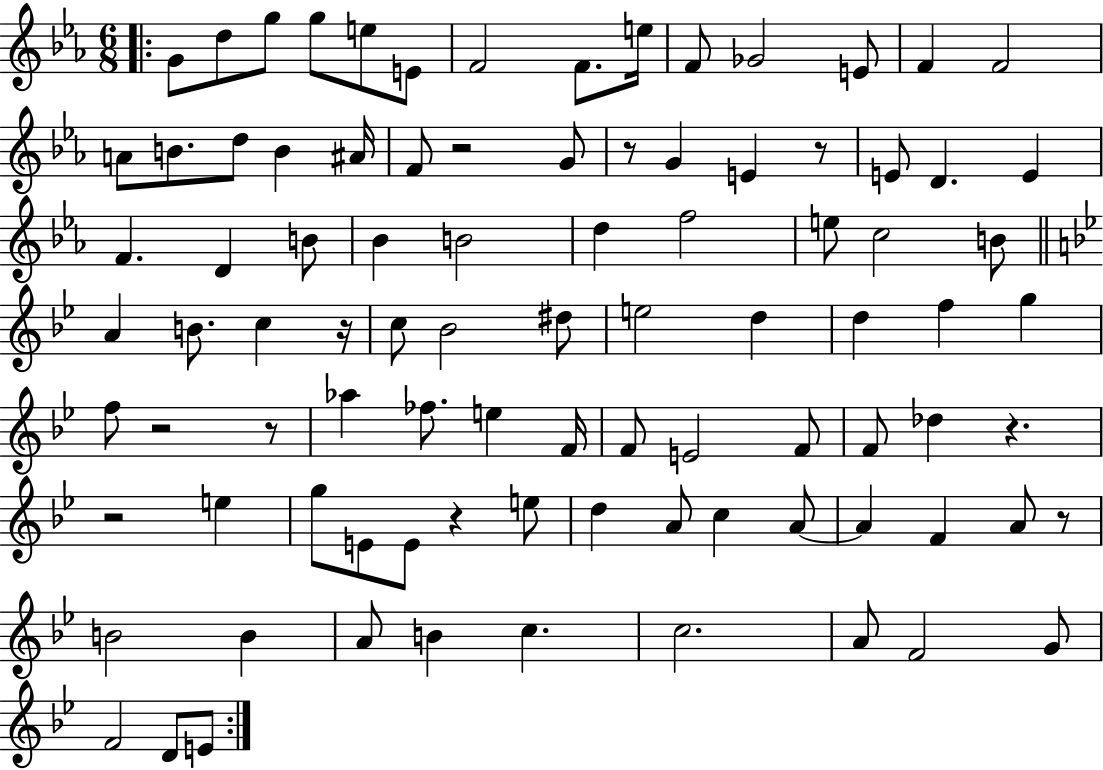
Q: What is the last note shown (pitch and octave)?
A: E4